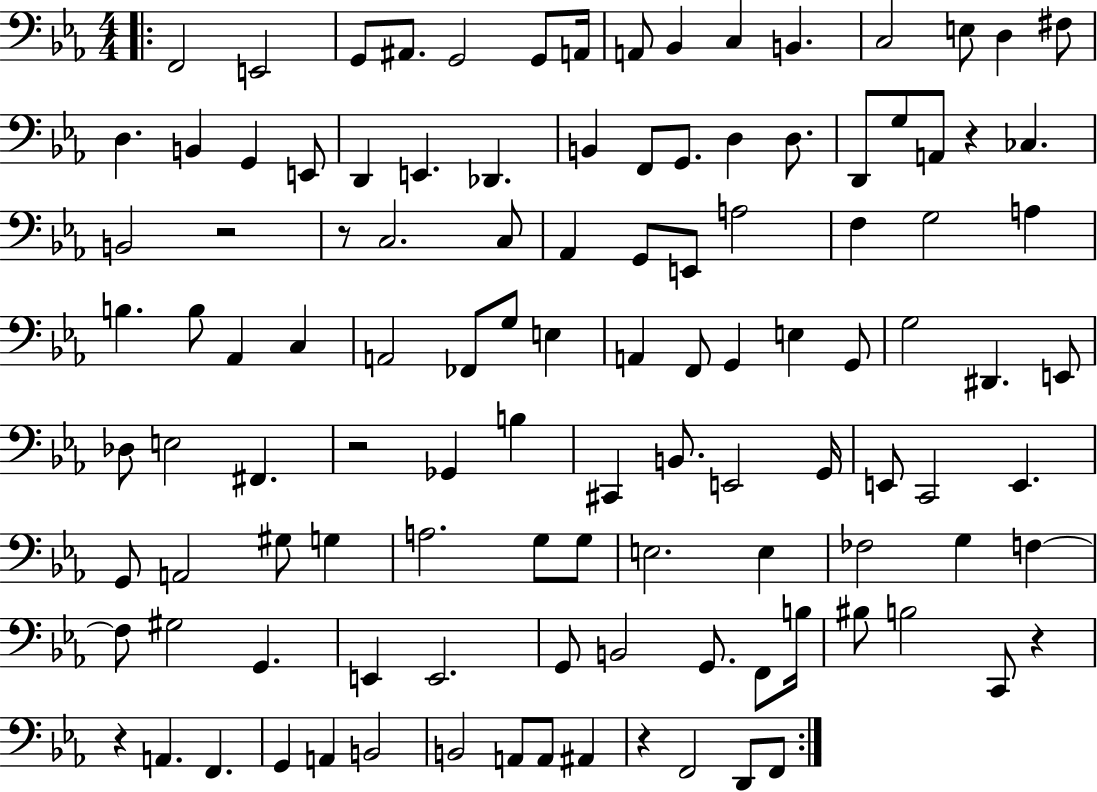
{
  \clef bass
  \numericTimeSignature
  \time 4/4
  \key ees \major
  \repeat volta 2 { \bar ".|:" f,2 e,2 | g,8 ais,8. g,2 g,8 a,16 | a,8 bes,4 c4 b,4. | c2 e8 d4 fis8 | \break d4. b,4 g,4 e,8 | d,4 e,4. des,4. | b,4 f,8 g,8. d4 d8. | d,8 g8 a,8 r4 ces4. | \break b,2 r2 | r8 c2. c8 | aes,4 g,8 e,8 a2 | f4 g2 a4 | \break b4. b8 aes,4 c4 | a,2 fes,8 g8 e4 | a,4 f,8 g,4 e4 g,8 | g2 dis,4. e,8 | \break des8 e2 fis,4. | r2 ges,4 b4 | cis,4 b,8. e,2 g,16 | e,8 c,2 e,4. | \break g,8 a,2 gis8 g4 | a2. g8 g8 | e2. e4 | fes2 g4 f4~ | \break f8 gis2 g,4. | e,4 e,2. | g,8 b,2 g,8. f,8 b16 | bis8 b2 c,8 r4 | \break r4 a,4. f,4. | g,4 a,4 b,2 | b,2 a,8 a,8 ais,4 | r4 f,2 d,8 f,8 | \break }
}